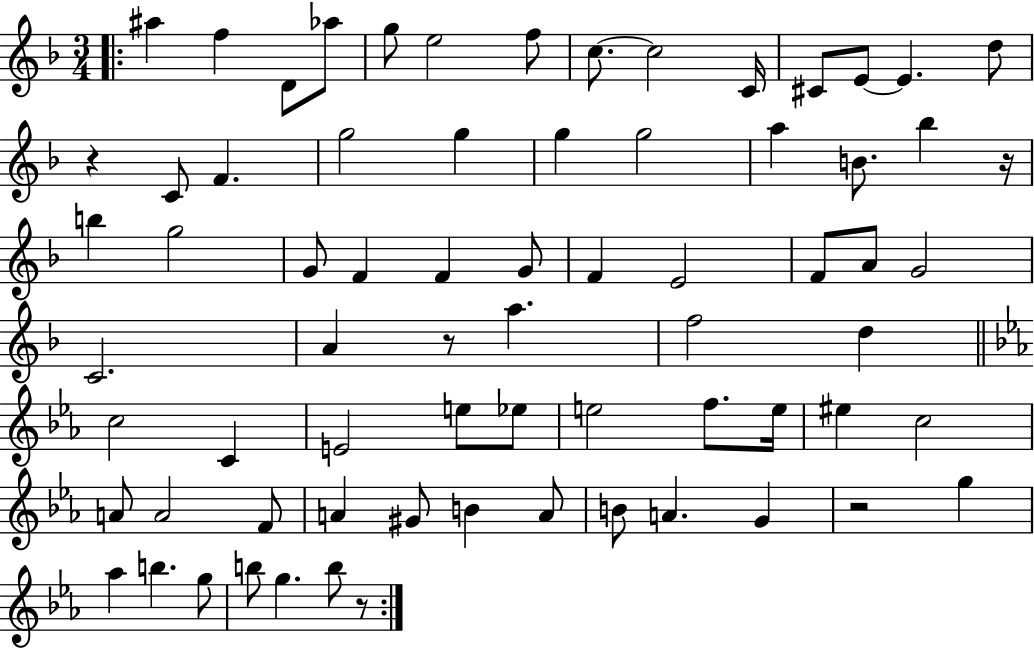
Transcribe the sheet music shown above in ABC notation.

X:1
T:
M:3/4
L:1/8
K:F
|: ^a2 f2 D _a | g e4 f | c3/2- c4 C/2 | ^C E- E3 d |
z2 C F3 | g4 g2 | g2 g4 | a2 =B3/2 _b2 z/2 |
=b2 g4 | G F2 F2 G | F2 E4 | F A G4 |
C6 | A2 z a3 | f4 d2 ||
K:Eb
c4 C2 | =E4 =e _e | =e4 f3/2 =e/2 | ^e2 c4 |
=A =A4 F | =A2 ^G =B2 =A | =B =A3 G2 | z4 g2 |
a2 =b3 g | =b g3 =b z :|